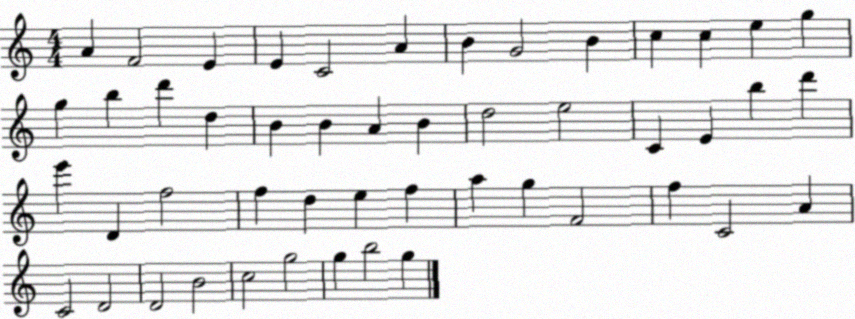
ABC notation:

X:1
T:
M:4/4
L:1/8
K:C
A2 F4 E2 | E2 C4 A2 | B2 G4 B2 | c2 c2 e2 g2 |
g2 b2 d'2 d2 | B2 B2 A2 B2 | d4 e4 | C2 E2 b2 d'2 |
e'2 D2 f4 | f2 d2 e2 f2 | a2 g2 F4 | f2 C4 A2 |
C4 D4 | D4 B4 | c4 g4 | g2 b4 g2 |]